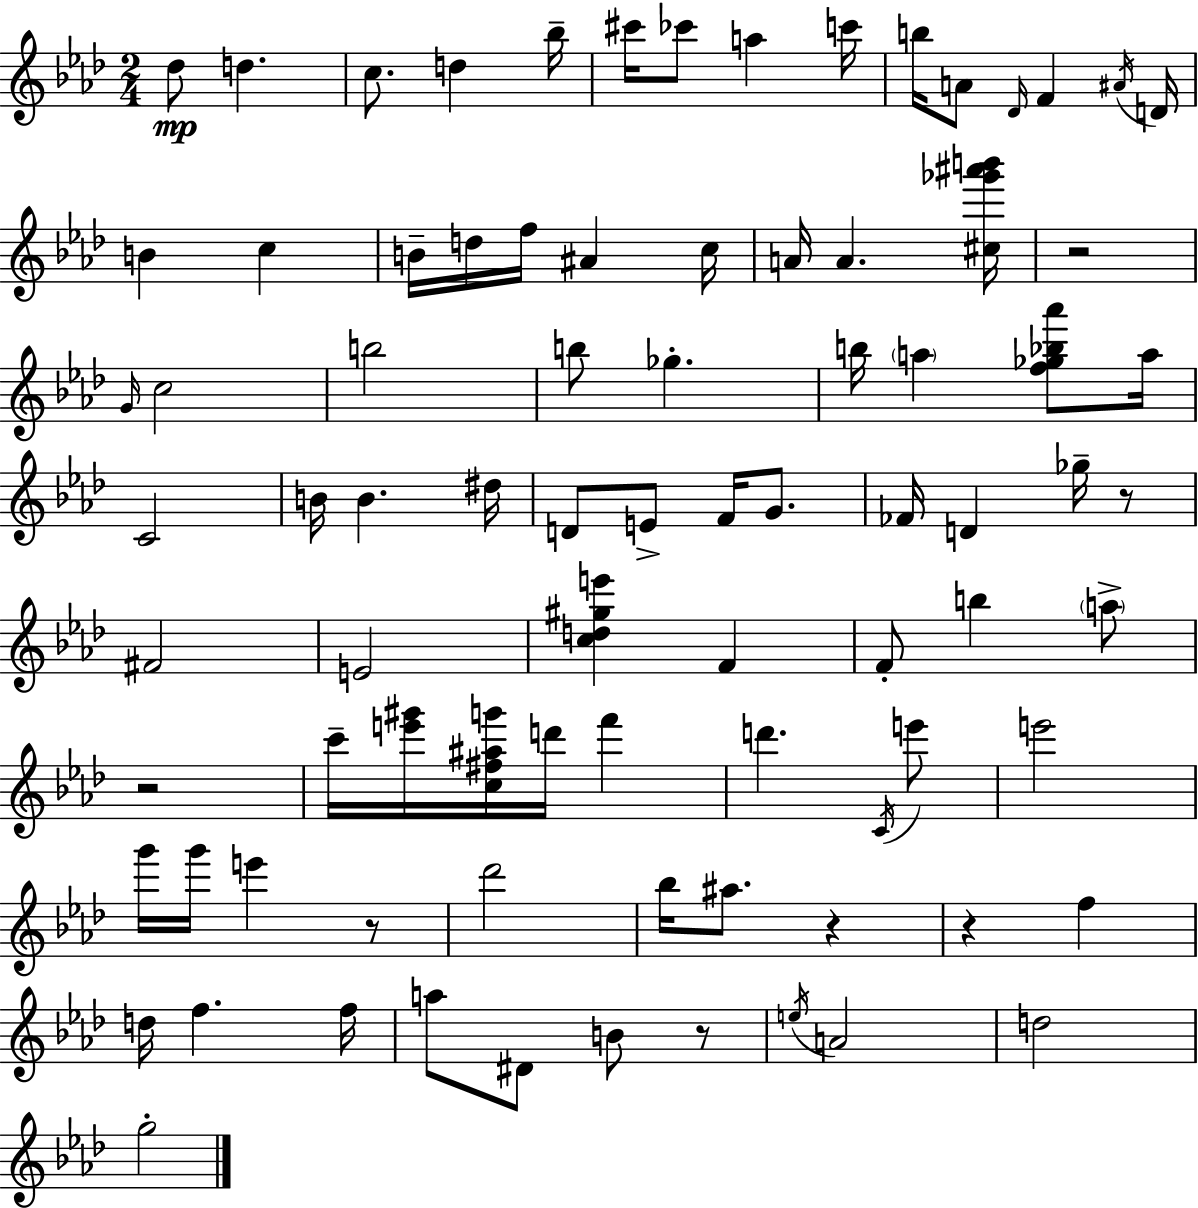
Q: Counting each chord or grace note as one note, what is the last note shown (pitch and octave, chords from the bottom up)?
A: G5